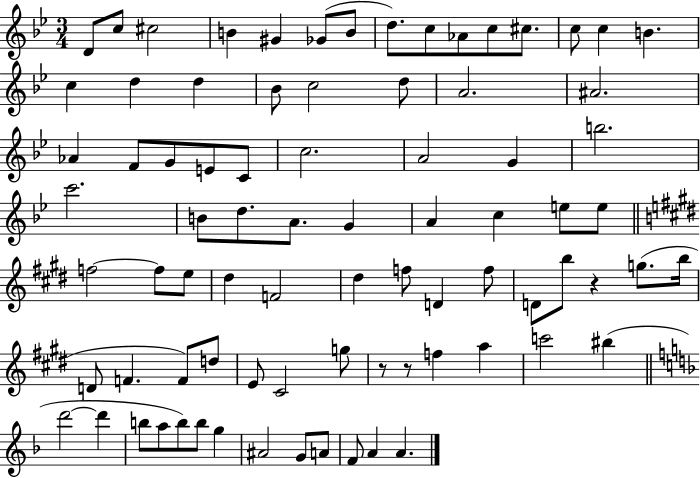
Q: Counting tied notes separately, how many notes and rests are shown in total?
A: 81